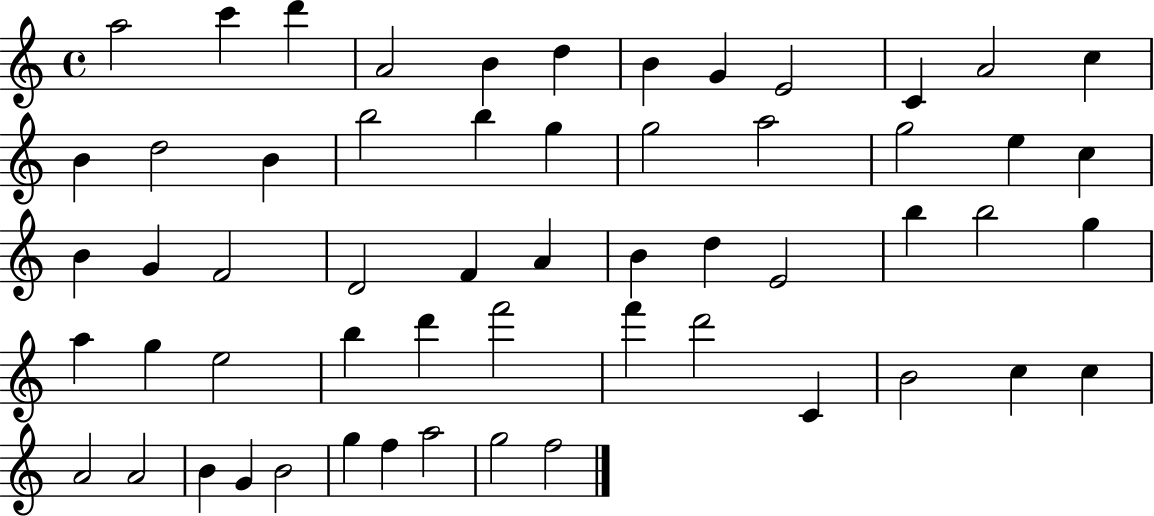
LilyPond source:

{
  \clef treble
  \time 4/4
  \defaultTimeSignature
  \key c \major
  a''2 c'''4 d'''4 | a'2 b'4 d''4 | b'4 g'4 e'2 | c'4 a'2 c''4 | \break b'4 d''2 b'4 | b''2 b''4 g''4 | g''2 a''2 | g''2 e''4 c''4 | \break b'4 g'4 f'2 | d'2 f'4 a'4 | b'4 d''4 e'2 | b''4 b''2 g''4 | \break a''4 g''4 e''2 | b''4 d'''4 f'''2 | f'''4 d'''2 c'4 | b'2 c''4 c''4 | \break a'2 a'2 | b'4 g'4 b'2 | g''4 f''4 a''2 | g''2 f''2 | \break \bar "|."
}